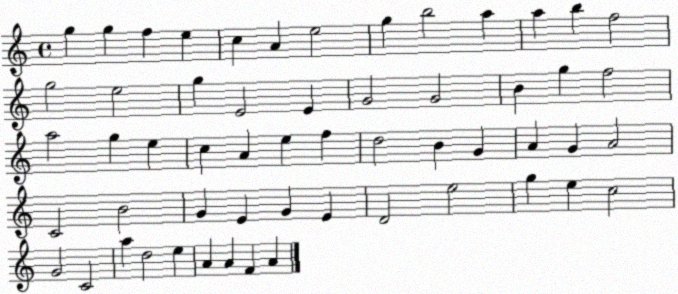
X:1
T:
M:C
L:1/8
K:C
g2 g2 f2 e2 | c2 A2 e4 | g2 b4 a2 | a2 b2 f4 |
g4 e4 | g2 E4 E2 | G4 G4 | B2 g2 f4 |
a4 g2 e2 | c2 A2 e2 f2 | d4 B2 G2 | A2 G2 A4 |
C4 B4 | G2 E2 G2 E2 | D4 e4 | g2 e2 c4 |
G4 C4 | a2 d4 e2 | A2 A2 F2 A2 |]